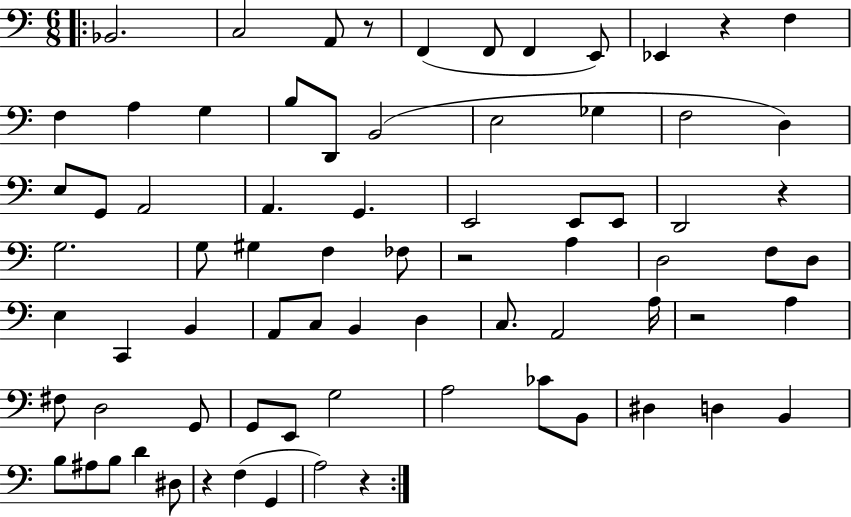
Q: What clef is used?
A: bass